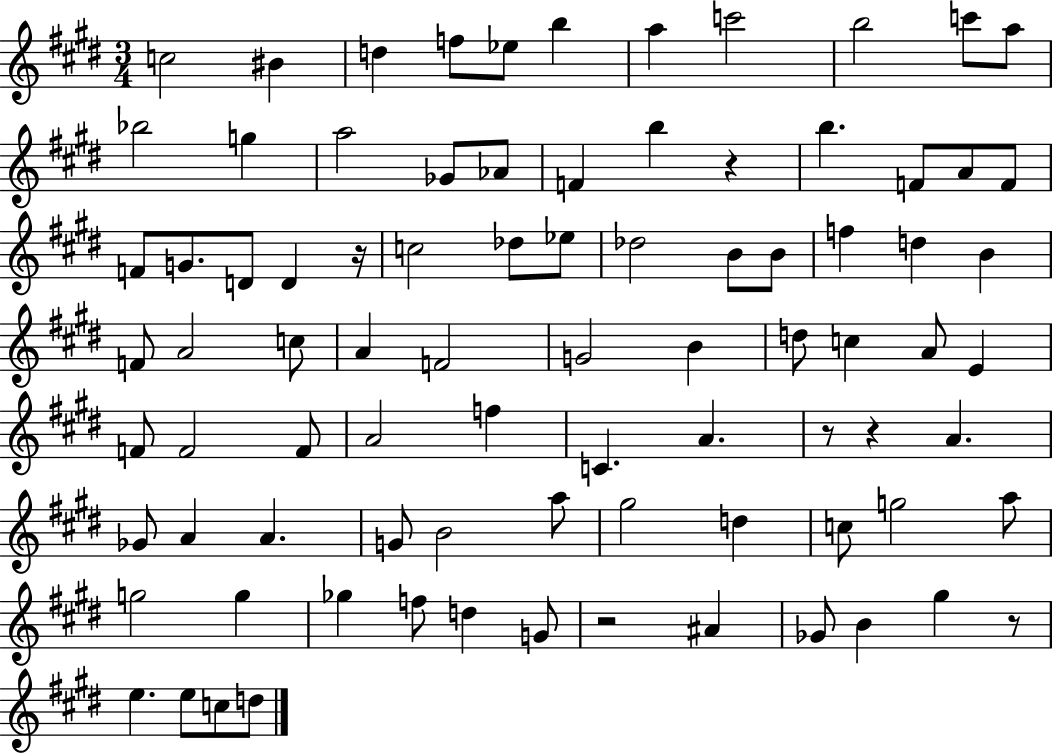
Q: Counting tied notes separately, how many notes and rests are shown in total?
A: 85